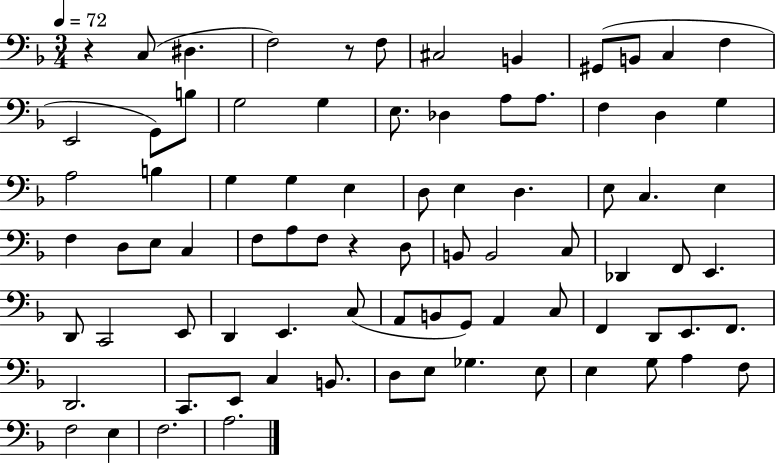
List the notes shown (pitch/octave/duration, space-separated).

R/q C3/e D#3/q. F3/h R/e F3/e C#3/h B2/q G#2/e B2/e C3/q F3/q E2/h G2/e B3/e G3/h G3/q E3/e. Db3/q A3/e A3/e. F3/q D3/q G3/q A3/h B3/q G3/q G3/q E3/q D3/e E3/q D3/q. E3/e C3/q. E3/q F3/q D3/e E3/e C3/q F3/e A3/e F3/e R/q D3/e B2/e B2/h C3/e Db2/q F2/e E2/q. D2/e C2/h E2/e D2/q E2/q. C3/e A2/e B2/e G2/e A2/q C3/e F2/q D2/e E2/e. F2/e. D2/h. C2/e. E2/e C3/q B2/e. D3/e E3/e Gb3/q. E3/e E3/q G3/e A3/q F3/e F3/h E3/q F3/h. A3/h.